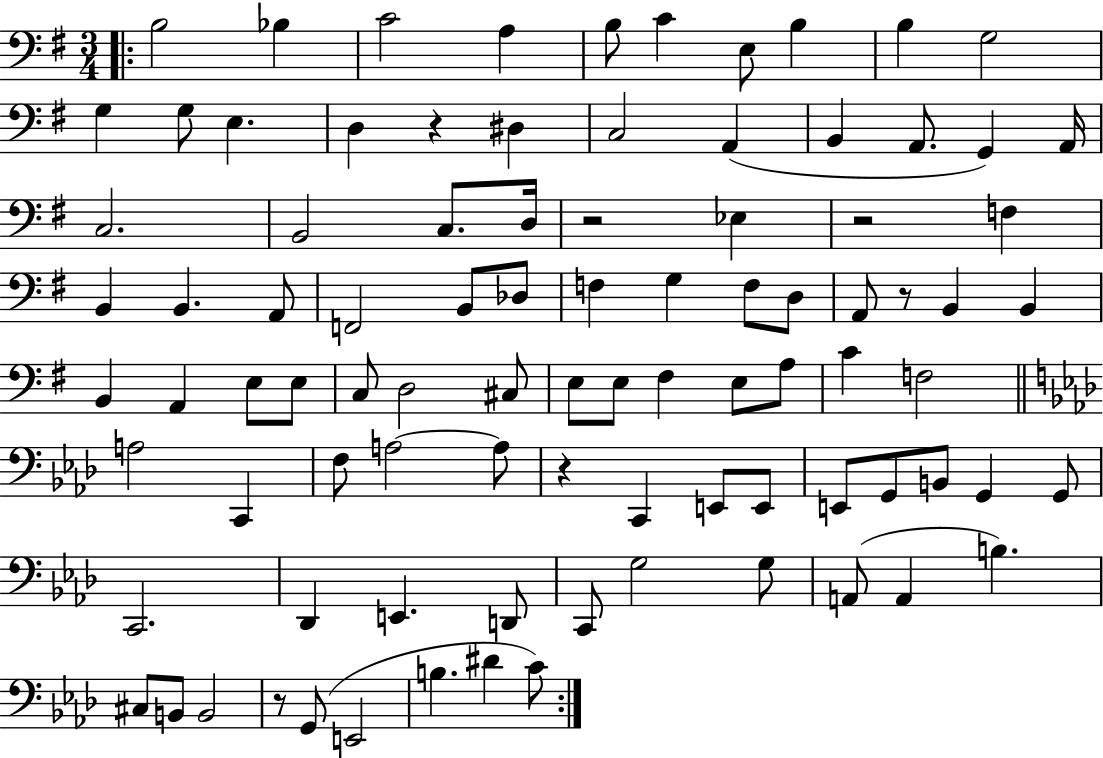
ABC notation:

X:1
T:
M:3/4
L:1/8
K:G clef=bass
|: B,4 _B,2 | C4 A,2 | B, C2 E, B,2 | B,2 G,4 |
G,2 G, E,3 | D,2 z2 ^D,2 | C,4 (A,,2 | B,,2 A,,3/2 G,,2) A,,/2 |
C,6 | B,,4 C,3/2 D,/2 | z4 _E,2 | z4 =F,2 |
B,,2 B,,3 A,, | =F,,4 B,, _D, | =F,2 G,2 =F, D, | A,, z B,,2 B,,2 |
B,,2 A,,2 E, E, | C, D,4 ^C, | E, E, F,2 E, A, | C2 =F,4 ||
K:Fm clef=bass
=A,4 C,,2 | F, =A,4- =A, | z2 C,,2 =E,, =E,, | =E,, G,, =B,, G,,2 G,, |
C,,6 | D,,2 =E,,3 =D,, | C,, G,4 G, | (=A,, =A,,2 =B,3) |
^C, =B,, =B,,4 | z (G,, =E,,4 | =B,3 ^D2 C) :|